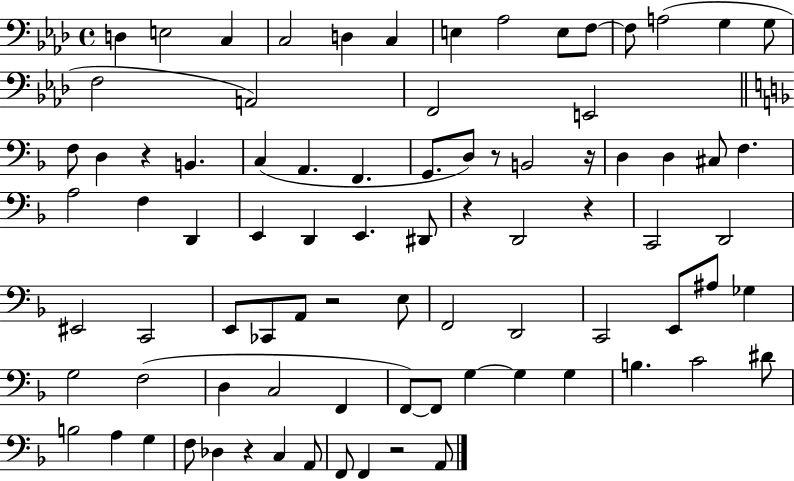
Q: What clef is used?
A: bass